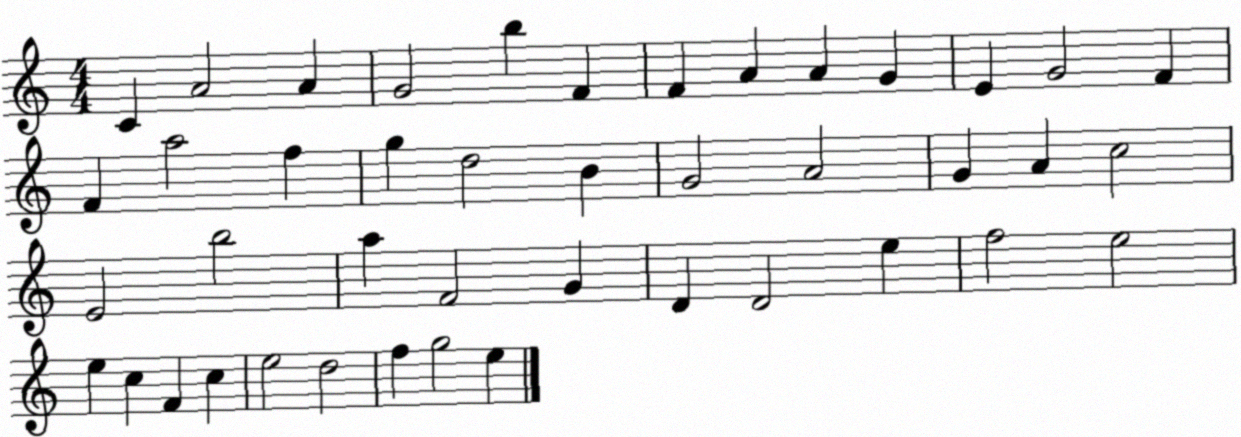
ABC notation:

X:1
T:
M:4/4
L:1/8
K:C
C2 A4 A2 | G4 b2 F2 | F2 A2 A2 G2 | E2 G4 F2 |
F2 a4 f2 | g2 d4 B2 | G4 A4 | G2 A2 c4 |
E4 b4 | a2 F4 G2 | D2 D4 e2 | f4 e4 |
e2 c2 F2 c2 | e4 d4 | f2 g4 e2 |]